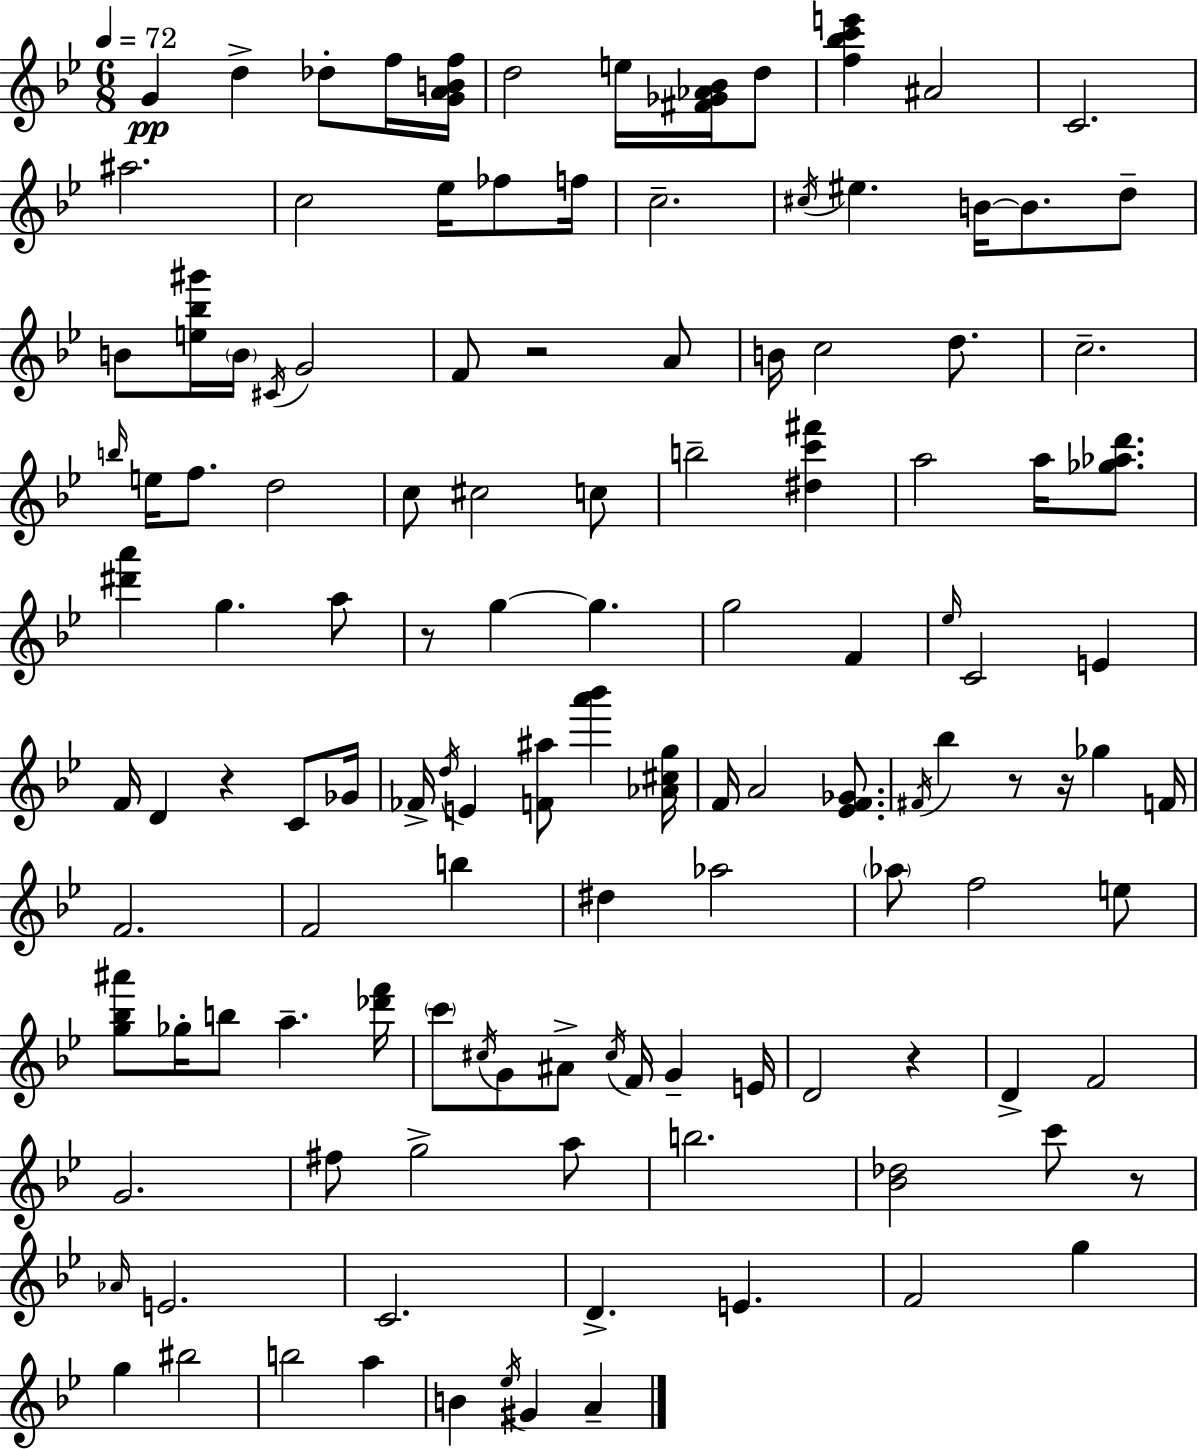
{
  \clef treble
  \numericTimeSignature
  \time 6/8
  \key g \minor
  \tempo 4 = 72
  g'4\pp d''4-> des''8-. f''16 <g' a' b' f''>16 | d''2 e''16 <fis' ges' aes' bes'>16 d''8 | <f'' bes'' c''' e'''>4 ais'2 | c'2. | \break ais''2. | c''2 ees''16 fes''8 f''16 | c''2.-- | \acciaccatura { cis''16 } eis''4. b'16~ b'8. d''8-- | \break b'8 <e'' bes'' gis'''>16 \parenthesize b'16 \acciaccatura { cis'16 } g'2 | f'8 r2 a'8 | b'16 c''2 d''8. | c''2.-- | \break \grace { b''16 } e''16 f''8. d''2 | c''8 cis''2 c''8 | b''2-- <dis'' c''' fis'''>4 | a''2 a''16 <ges'' aes'' d'''>8. | \break <dis''' a'''>4 g''4. a''8 | r8 g''4~ g''4. | g''2 f'4 | \grace { ees''16 } c'2 e'4 | \break f'16 d'4 r4 c'8 ges'16 | fes'16-> \acciaccatura { d''16 } e'4 <f' ais''>8 <a''' bes'''>4 <aes' cis'' g''>16 | f'16 a'2 <ees' f' ges'>8. | \acciaccatura { fis'16 } bes''4 r8 r16 ges''4 f'16 | \break f'2. | f'2 b''4 | dis''4 aes''2 | \parenthesize aes''8 f''2 e''8 | \break <g'' bes'' ais'''>8 ges''16-. b''8 a''4.-- <des''' f'''>16 | \parenthesize c'''8 \acciaccatura { cis''16 } g'8 ais'8-> \acciaccatura { cis''16 } f'16 g'4-- e'16 | d'2 r4 | d'4-> f'2 | \break g'2. | fis''8 g''2-> a''8 | b''2. | <bes' des''>2 c'''8 r8 | \break \grace { aes'16 } e'2. | c'2. | d'4.-> e'4. | f'2 g''4 | \break g''4 bis''2 | b''2 a''4 | b'4 \acciaccatura { ees''16 } gis'4 a'4-- | \bar "|."
}